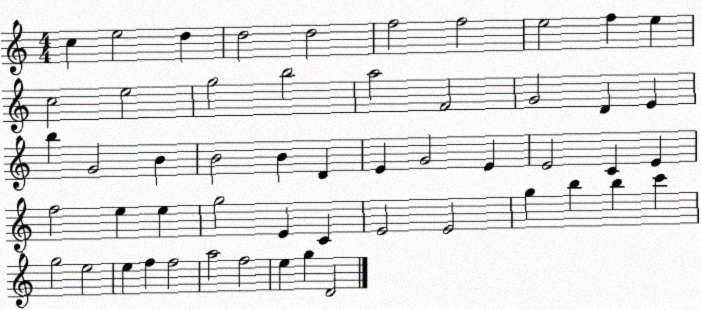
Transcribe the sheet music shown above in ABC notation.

X:1
T:
M:4/4
L:1/8
K:C
c2 e4 d2 | d4 d4 | f4 f4 | e4 f2 e2 |
c4 e4 | g4 b4 | a4 F4 | G4 D2 E2 |
b2 G4 B2 | B4 B2 D2 | E2 G4 E2 | E4 C2 E2 |
f4 e2 e2 | g4 E2 C2 | E4 E4 | g2 b2 b2 c'2 |
g4 e4 | e2 f2 f4 | a4 f4 | e2 g2 D4 |]